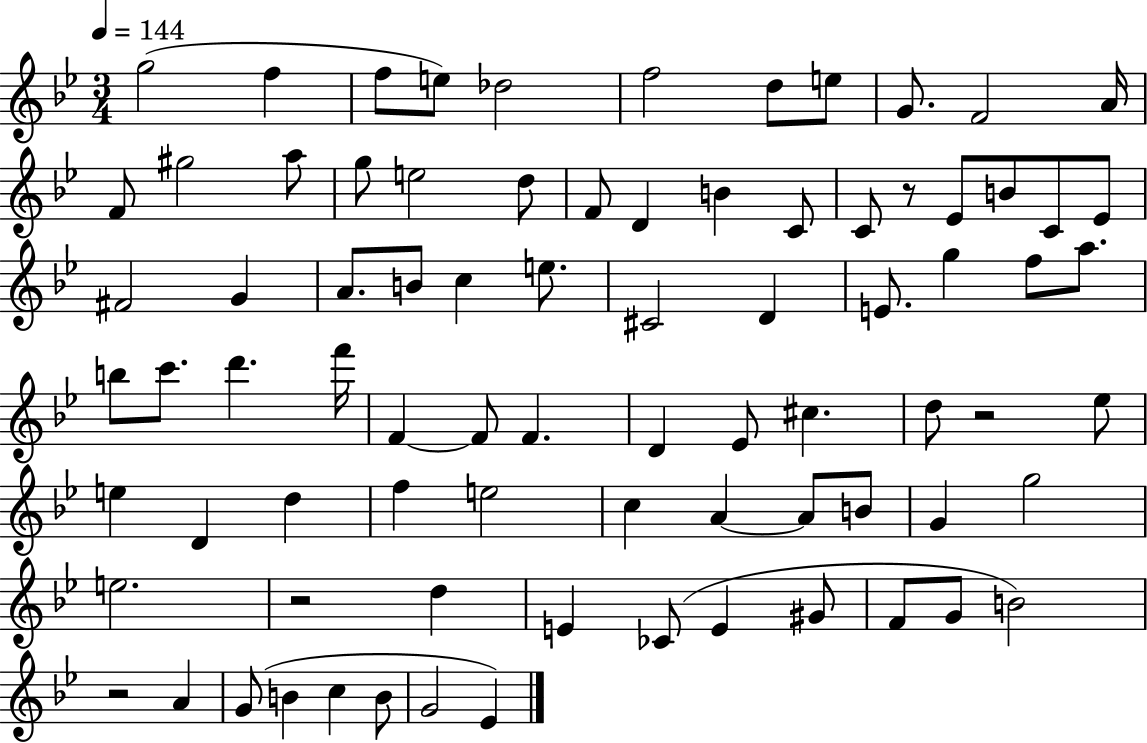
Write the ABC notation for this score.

X:1
T:
M:3/4
L:1/8
Q:1/4=144
K:Bb
(g4 f2 | f =e) _d4 | f4 d =e | G3/2 F4 A/2 |
F ^g4 a | g =e4 d | F D2 =B2 C | C z E =B C E |
^F4 G2 | A3/2 =B c2 =e3/2 | ^C4 D2 | =E3/2 g2 f a3/2 |
=b c'3/2 d'3 f'/2 | F2- F F3 | D2 E ^c3 | d z4 e |
=e2 D2 d2 | f2 =e4 | c2 A2- A =B | G2 g4 |
=e6 | z4 d2 | =E2 (_C =E2 ^G | F G =B4) |
z4 A2 | (G =B2 c2 =B | G4 E2) |]